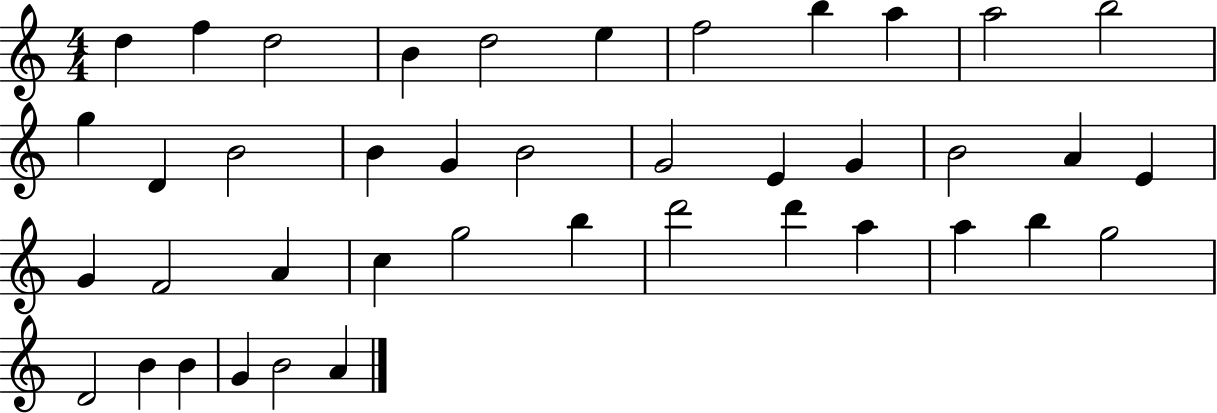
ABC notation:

X:1
T:
M:4/4
L:1/8
K:C
d2 f2 d4 | B2 d4 e2 | f4 b2 a2 | a4 b4 |
g2 D2 B4 | B2 G2 B4 | G4 E2 G2 | B4 A2 E2 |
G2 F4 A2 | c2 g4 b2 | d'4 d'2 a2 | a2 b2 g4 |
D4 B2 B2 | G2 B4 A2 |]